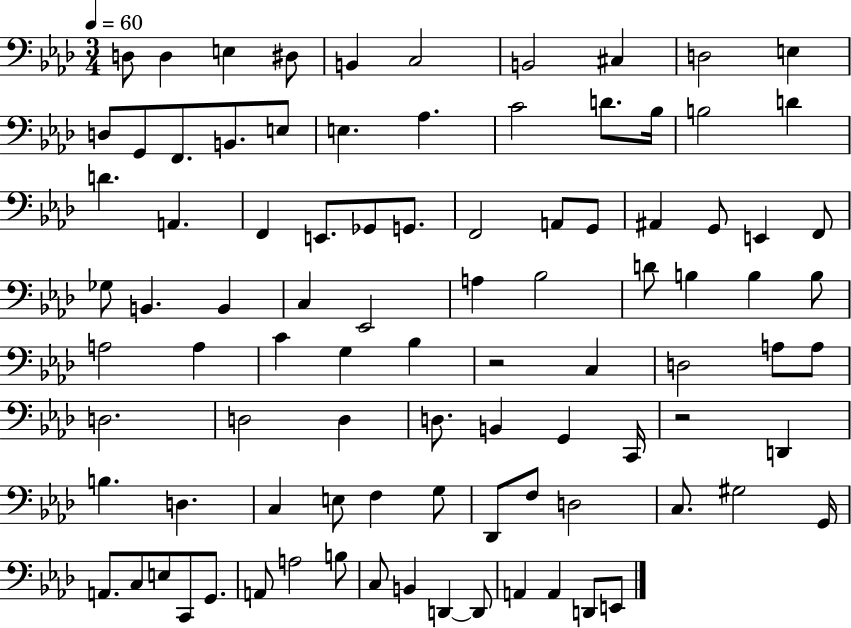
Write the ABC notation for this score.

X:1
T:
M:3/4
L:1/8
Q:1/4=60
K:Ab clef=bass
=D, =D,2 =E,2 ^D, | =B,,2 C,4 | =B,,4 ^C,2 | =D,4 =E,2 |
=D, G,, F,,3/2 =B,,3/2 =E, | =E,3 A,3 | C4 =D3/2 B,/2 | =B,4 =D2 |
=D3 =A,,3 | F,,2 =E,,3/2 _G,, =G,,3/2 | F,,4 =A,, G,, | ^A,,2 G,, =E,,2 F,, |
_G, =B,,3 =B,,2 | C,2 E,,4 | =A,2 B,4 | =D =B,2 =B,2 =B, |
=A,4 =A,2 | C2 G,2 B,2 | z4 C,2 | =D,4 =A, =A, |
=D,6 | =D,4 =D,2 | =D,3/2 =B,,2 G,,2 C,,/2 | z4 =D,,2 |
=B,3 =D,3 | C,2 =E, F,2 G, | D,, F, =D,4 | C,3/2 ^G,4 =G,,/2 |
=A,,3/2 C, =E, C,, G,,3/2 | =A,, =A,4 =B, | C, =B,,2 =D,,2- =D,, | =A,,2 =A,,2 =D,, =E,, |]